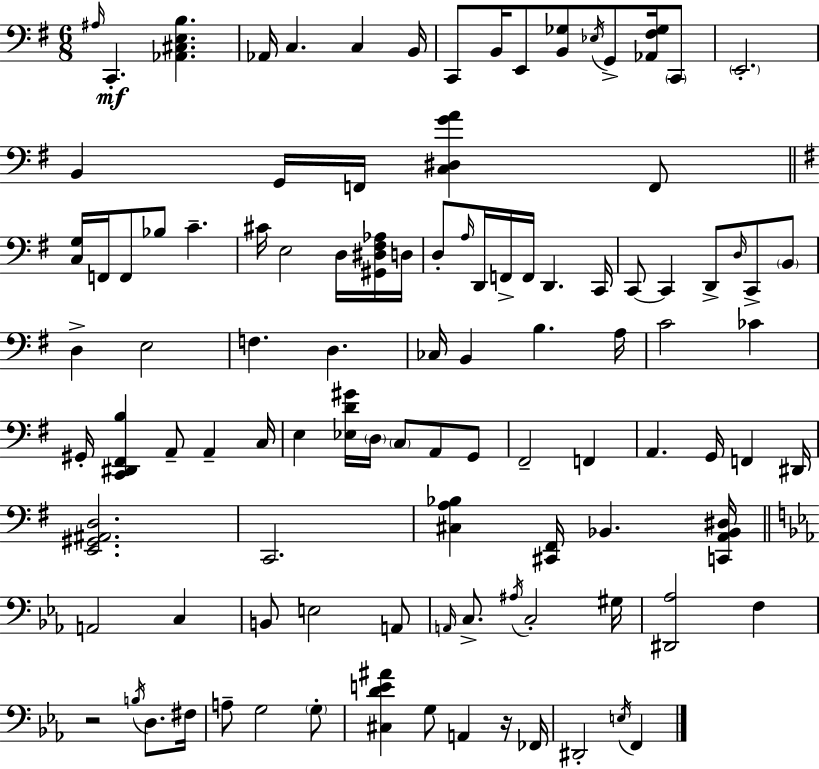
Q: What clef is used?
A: bass